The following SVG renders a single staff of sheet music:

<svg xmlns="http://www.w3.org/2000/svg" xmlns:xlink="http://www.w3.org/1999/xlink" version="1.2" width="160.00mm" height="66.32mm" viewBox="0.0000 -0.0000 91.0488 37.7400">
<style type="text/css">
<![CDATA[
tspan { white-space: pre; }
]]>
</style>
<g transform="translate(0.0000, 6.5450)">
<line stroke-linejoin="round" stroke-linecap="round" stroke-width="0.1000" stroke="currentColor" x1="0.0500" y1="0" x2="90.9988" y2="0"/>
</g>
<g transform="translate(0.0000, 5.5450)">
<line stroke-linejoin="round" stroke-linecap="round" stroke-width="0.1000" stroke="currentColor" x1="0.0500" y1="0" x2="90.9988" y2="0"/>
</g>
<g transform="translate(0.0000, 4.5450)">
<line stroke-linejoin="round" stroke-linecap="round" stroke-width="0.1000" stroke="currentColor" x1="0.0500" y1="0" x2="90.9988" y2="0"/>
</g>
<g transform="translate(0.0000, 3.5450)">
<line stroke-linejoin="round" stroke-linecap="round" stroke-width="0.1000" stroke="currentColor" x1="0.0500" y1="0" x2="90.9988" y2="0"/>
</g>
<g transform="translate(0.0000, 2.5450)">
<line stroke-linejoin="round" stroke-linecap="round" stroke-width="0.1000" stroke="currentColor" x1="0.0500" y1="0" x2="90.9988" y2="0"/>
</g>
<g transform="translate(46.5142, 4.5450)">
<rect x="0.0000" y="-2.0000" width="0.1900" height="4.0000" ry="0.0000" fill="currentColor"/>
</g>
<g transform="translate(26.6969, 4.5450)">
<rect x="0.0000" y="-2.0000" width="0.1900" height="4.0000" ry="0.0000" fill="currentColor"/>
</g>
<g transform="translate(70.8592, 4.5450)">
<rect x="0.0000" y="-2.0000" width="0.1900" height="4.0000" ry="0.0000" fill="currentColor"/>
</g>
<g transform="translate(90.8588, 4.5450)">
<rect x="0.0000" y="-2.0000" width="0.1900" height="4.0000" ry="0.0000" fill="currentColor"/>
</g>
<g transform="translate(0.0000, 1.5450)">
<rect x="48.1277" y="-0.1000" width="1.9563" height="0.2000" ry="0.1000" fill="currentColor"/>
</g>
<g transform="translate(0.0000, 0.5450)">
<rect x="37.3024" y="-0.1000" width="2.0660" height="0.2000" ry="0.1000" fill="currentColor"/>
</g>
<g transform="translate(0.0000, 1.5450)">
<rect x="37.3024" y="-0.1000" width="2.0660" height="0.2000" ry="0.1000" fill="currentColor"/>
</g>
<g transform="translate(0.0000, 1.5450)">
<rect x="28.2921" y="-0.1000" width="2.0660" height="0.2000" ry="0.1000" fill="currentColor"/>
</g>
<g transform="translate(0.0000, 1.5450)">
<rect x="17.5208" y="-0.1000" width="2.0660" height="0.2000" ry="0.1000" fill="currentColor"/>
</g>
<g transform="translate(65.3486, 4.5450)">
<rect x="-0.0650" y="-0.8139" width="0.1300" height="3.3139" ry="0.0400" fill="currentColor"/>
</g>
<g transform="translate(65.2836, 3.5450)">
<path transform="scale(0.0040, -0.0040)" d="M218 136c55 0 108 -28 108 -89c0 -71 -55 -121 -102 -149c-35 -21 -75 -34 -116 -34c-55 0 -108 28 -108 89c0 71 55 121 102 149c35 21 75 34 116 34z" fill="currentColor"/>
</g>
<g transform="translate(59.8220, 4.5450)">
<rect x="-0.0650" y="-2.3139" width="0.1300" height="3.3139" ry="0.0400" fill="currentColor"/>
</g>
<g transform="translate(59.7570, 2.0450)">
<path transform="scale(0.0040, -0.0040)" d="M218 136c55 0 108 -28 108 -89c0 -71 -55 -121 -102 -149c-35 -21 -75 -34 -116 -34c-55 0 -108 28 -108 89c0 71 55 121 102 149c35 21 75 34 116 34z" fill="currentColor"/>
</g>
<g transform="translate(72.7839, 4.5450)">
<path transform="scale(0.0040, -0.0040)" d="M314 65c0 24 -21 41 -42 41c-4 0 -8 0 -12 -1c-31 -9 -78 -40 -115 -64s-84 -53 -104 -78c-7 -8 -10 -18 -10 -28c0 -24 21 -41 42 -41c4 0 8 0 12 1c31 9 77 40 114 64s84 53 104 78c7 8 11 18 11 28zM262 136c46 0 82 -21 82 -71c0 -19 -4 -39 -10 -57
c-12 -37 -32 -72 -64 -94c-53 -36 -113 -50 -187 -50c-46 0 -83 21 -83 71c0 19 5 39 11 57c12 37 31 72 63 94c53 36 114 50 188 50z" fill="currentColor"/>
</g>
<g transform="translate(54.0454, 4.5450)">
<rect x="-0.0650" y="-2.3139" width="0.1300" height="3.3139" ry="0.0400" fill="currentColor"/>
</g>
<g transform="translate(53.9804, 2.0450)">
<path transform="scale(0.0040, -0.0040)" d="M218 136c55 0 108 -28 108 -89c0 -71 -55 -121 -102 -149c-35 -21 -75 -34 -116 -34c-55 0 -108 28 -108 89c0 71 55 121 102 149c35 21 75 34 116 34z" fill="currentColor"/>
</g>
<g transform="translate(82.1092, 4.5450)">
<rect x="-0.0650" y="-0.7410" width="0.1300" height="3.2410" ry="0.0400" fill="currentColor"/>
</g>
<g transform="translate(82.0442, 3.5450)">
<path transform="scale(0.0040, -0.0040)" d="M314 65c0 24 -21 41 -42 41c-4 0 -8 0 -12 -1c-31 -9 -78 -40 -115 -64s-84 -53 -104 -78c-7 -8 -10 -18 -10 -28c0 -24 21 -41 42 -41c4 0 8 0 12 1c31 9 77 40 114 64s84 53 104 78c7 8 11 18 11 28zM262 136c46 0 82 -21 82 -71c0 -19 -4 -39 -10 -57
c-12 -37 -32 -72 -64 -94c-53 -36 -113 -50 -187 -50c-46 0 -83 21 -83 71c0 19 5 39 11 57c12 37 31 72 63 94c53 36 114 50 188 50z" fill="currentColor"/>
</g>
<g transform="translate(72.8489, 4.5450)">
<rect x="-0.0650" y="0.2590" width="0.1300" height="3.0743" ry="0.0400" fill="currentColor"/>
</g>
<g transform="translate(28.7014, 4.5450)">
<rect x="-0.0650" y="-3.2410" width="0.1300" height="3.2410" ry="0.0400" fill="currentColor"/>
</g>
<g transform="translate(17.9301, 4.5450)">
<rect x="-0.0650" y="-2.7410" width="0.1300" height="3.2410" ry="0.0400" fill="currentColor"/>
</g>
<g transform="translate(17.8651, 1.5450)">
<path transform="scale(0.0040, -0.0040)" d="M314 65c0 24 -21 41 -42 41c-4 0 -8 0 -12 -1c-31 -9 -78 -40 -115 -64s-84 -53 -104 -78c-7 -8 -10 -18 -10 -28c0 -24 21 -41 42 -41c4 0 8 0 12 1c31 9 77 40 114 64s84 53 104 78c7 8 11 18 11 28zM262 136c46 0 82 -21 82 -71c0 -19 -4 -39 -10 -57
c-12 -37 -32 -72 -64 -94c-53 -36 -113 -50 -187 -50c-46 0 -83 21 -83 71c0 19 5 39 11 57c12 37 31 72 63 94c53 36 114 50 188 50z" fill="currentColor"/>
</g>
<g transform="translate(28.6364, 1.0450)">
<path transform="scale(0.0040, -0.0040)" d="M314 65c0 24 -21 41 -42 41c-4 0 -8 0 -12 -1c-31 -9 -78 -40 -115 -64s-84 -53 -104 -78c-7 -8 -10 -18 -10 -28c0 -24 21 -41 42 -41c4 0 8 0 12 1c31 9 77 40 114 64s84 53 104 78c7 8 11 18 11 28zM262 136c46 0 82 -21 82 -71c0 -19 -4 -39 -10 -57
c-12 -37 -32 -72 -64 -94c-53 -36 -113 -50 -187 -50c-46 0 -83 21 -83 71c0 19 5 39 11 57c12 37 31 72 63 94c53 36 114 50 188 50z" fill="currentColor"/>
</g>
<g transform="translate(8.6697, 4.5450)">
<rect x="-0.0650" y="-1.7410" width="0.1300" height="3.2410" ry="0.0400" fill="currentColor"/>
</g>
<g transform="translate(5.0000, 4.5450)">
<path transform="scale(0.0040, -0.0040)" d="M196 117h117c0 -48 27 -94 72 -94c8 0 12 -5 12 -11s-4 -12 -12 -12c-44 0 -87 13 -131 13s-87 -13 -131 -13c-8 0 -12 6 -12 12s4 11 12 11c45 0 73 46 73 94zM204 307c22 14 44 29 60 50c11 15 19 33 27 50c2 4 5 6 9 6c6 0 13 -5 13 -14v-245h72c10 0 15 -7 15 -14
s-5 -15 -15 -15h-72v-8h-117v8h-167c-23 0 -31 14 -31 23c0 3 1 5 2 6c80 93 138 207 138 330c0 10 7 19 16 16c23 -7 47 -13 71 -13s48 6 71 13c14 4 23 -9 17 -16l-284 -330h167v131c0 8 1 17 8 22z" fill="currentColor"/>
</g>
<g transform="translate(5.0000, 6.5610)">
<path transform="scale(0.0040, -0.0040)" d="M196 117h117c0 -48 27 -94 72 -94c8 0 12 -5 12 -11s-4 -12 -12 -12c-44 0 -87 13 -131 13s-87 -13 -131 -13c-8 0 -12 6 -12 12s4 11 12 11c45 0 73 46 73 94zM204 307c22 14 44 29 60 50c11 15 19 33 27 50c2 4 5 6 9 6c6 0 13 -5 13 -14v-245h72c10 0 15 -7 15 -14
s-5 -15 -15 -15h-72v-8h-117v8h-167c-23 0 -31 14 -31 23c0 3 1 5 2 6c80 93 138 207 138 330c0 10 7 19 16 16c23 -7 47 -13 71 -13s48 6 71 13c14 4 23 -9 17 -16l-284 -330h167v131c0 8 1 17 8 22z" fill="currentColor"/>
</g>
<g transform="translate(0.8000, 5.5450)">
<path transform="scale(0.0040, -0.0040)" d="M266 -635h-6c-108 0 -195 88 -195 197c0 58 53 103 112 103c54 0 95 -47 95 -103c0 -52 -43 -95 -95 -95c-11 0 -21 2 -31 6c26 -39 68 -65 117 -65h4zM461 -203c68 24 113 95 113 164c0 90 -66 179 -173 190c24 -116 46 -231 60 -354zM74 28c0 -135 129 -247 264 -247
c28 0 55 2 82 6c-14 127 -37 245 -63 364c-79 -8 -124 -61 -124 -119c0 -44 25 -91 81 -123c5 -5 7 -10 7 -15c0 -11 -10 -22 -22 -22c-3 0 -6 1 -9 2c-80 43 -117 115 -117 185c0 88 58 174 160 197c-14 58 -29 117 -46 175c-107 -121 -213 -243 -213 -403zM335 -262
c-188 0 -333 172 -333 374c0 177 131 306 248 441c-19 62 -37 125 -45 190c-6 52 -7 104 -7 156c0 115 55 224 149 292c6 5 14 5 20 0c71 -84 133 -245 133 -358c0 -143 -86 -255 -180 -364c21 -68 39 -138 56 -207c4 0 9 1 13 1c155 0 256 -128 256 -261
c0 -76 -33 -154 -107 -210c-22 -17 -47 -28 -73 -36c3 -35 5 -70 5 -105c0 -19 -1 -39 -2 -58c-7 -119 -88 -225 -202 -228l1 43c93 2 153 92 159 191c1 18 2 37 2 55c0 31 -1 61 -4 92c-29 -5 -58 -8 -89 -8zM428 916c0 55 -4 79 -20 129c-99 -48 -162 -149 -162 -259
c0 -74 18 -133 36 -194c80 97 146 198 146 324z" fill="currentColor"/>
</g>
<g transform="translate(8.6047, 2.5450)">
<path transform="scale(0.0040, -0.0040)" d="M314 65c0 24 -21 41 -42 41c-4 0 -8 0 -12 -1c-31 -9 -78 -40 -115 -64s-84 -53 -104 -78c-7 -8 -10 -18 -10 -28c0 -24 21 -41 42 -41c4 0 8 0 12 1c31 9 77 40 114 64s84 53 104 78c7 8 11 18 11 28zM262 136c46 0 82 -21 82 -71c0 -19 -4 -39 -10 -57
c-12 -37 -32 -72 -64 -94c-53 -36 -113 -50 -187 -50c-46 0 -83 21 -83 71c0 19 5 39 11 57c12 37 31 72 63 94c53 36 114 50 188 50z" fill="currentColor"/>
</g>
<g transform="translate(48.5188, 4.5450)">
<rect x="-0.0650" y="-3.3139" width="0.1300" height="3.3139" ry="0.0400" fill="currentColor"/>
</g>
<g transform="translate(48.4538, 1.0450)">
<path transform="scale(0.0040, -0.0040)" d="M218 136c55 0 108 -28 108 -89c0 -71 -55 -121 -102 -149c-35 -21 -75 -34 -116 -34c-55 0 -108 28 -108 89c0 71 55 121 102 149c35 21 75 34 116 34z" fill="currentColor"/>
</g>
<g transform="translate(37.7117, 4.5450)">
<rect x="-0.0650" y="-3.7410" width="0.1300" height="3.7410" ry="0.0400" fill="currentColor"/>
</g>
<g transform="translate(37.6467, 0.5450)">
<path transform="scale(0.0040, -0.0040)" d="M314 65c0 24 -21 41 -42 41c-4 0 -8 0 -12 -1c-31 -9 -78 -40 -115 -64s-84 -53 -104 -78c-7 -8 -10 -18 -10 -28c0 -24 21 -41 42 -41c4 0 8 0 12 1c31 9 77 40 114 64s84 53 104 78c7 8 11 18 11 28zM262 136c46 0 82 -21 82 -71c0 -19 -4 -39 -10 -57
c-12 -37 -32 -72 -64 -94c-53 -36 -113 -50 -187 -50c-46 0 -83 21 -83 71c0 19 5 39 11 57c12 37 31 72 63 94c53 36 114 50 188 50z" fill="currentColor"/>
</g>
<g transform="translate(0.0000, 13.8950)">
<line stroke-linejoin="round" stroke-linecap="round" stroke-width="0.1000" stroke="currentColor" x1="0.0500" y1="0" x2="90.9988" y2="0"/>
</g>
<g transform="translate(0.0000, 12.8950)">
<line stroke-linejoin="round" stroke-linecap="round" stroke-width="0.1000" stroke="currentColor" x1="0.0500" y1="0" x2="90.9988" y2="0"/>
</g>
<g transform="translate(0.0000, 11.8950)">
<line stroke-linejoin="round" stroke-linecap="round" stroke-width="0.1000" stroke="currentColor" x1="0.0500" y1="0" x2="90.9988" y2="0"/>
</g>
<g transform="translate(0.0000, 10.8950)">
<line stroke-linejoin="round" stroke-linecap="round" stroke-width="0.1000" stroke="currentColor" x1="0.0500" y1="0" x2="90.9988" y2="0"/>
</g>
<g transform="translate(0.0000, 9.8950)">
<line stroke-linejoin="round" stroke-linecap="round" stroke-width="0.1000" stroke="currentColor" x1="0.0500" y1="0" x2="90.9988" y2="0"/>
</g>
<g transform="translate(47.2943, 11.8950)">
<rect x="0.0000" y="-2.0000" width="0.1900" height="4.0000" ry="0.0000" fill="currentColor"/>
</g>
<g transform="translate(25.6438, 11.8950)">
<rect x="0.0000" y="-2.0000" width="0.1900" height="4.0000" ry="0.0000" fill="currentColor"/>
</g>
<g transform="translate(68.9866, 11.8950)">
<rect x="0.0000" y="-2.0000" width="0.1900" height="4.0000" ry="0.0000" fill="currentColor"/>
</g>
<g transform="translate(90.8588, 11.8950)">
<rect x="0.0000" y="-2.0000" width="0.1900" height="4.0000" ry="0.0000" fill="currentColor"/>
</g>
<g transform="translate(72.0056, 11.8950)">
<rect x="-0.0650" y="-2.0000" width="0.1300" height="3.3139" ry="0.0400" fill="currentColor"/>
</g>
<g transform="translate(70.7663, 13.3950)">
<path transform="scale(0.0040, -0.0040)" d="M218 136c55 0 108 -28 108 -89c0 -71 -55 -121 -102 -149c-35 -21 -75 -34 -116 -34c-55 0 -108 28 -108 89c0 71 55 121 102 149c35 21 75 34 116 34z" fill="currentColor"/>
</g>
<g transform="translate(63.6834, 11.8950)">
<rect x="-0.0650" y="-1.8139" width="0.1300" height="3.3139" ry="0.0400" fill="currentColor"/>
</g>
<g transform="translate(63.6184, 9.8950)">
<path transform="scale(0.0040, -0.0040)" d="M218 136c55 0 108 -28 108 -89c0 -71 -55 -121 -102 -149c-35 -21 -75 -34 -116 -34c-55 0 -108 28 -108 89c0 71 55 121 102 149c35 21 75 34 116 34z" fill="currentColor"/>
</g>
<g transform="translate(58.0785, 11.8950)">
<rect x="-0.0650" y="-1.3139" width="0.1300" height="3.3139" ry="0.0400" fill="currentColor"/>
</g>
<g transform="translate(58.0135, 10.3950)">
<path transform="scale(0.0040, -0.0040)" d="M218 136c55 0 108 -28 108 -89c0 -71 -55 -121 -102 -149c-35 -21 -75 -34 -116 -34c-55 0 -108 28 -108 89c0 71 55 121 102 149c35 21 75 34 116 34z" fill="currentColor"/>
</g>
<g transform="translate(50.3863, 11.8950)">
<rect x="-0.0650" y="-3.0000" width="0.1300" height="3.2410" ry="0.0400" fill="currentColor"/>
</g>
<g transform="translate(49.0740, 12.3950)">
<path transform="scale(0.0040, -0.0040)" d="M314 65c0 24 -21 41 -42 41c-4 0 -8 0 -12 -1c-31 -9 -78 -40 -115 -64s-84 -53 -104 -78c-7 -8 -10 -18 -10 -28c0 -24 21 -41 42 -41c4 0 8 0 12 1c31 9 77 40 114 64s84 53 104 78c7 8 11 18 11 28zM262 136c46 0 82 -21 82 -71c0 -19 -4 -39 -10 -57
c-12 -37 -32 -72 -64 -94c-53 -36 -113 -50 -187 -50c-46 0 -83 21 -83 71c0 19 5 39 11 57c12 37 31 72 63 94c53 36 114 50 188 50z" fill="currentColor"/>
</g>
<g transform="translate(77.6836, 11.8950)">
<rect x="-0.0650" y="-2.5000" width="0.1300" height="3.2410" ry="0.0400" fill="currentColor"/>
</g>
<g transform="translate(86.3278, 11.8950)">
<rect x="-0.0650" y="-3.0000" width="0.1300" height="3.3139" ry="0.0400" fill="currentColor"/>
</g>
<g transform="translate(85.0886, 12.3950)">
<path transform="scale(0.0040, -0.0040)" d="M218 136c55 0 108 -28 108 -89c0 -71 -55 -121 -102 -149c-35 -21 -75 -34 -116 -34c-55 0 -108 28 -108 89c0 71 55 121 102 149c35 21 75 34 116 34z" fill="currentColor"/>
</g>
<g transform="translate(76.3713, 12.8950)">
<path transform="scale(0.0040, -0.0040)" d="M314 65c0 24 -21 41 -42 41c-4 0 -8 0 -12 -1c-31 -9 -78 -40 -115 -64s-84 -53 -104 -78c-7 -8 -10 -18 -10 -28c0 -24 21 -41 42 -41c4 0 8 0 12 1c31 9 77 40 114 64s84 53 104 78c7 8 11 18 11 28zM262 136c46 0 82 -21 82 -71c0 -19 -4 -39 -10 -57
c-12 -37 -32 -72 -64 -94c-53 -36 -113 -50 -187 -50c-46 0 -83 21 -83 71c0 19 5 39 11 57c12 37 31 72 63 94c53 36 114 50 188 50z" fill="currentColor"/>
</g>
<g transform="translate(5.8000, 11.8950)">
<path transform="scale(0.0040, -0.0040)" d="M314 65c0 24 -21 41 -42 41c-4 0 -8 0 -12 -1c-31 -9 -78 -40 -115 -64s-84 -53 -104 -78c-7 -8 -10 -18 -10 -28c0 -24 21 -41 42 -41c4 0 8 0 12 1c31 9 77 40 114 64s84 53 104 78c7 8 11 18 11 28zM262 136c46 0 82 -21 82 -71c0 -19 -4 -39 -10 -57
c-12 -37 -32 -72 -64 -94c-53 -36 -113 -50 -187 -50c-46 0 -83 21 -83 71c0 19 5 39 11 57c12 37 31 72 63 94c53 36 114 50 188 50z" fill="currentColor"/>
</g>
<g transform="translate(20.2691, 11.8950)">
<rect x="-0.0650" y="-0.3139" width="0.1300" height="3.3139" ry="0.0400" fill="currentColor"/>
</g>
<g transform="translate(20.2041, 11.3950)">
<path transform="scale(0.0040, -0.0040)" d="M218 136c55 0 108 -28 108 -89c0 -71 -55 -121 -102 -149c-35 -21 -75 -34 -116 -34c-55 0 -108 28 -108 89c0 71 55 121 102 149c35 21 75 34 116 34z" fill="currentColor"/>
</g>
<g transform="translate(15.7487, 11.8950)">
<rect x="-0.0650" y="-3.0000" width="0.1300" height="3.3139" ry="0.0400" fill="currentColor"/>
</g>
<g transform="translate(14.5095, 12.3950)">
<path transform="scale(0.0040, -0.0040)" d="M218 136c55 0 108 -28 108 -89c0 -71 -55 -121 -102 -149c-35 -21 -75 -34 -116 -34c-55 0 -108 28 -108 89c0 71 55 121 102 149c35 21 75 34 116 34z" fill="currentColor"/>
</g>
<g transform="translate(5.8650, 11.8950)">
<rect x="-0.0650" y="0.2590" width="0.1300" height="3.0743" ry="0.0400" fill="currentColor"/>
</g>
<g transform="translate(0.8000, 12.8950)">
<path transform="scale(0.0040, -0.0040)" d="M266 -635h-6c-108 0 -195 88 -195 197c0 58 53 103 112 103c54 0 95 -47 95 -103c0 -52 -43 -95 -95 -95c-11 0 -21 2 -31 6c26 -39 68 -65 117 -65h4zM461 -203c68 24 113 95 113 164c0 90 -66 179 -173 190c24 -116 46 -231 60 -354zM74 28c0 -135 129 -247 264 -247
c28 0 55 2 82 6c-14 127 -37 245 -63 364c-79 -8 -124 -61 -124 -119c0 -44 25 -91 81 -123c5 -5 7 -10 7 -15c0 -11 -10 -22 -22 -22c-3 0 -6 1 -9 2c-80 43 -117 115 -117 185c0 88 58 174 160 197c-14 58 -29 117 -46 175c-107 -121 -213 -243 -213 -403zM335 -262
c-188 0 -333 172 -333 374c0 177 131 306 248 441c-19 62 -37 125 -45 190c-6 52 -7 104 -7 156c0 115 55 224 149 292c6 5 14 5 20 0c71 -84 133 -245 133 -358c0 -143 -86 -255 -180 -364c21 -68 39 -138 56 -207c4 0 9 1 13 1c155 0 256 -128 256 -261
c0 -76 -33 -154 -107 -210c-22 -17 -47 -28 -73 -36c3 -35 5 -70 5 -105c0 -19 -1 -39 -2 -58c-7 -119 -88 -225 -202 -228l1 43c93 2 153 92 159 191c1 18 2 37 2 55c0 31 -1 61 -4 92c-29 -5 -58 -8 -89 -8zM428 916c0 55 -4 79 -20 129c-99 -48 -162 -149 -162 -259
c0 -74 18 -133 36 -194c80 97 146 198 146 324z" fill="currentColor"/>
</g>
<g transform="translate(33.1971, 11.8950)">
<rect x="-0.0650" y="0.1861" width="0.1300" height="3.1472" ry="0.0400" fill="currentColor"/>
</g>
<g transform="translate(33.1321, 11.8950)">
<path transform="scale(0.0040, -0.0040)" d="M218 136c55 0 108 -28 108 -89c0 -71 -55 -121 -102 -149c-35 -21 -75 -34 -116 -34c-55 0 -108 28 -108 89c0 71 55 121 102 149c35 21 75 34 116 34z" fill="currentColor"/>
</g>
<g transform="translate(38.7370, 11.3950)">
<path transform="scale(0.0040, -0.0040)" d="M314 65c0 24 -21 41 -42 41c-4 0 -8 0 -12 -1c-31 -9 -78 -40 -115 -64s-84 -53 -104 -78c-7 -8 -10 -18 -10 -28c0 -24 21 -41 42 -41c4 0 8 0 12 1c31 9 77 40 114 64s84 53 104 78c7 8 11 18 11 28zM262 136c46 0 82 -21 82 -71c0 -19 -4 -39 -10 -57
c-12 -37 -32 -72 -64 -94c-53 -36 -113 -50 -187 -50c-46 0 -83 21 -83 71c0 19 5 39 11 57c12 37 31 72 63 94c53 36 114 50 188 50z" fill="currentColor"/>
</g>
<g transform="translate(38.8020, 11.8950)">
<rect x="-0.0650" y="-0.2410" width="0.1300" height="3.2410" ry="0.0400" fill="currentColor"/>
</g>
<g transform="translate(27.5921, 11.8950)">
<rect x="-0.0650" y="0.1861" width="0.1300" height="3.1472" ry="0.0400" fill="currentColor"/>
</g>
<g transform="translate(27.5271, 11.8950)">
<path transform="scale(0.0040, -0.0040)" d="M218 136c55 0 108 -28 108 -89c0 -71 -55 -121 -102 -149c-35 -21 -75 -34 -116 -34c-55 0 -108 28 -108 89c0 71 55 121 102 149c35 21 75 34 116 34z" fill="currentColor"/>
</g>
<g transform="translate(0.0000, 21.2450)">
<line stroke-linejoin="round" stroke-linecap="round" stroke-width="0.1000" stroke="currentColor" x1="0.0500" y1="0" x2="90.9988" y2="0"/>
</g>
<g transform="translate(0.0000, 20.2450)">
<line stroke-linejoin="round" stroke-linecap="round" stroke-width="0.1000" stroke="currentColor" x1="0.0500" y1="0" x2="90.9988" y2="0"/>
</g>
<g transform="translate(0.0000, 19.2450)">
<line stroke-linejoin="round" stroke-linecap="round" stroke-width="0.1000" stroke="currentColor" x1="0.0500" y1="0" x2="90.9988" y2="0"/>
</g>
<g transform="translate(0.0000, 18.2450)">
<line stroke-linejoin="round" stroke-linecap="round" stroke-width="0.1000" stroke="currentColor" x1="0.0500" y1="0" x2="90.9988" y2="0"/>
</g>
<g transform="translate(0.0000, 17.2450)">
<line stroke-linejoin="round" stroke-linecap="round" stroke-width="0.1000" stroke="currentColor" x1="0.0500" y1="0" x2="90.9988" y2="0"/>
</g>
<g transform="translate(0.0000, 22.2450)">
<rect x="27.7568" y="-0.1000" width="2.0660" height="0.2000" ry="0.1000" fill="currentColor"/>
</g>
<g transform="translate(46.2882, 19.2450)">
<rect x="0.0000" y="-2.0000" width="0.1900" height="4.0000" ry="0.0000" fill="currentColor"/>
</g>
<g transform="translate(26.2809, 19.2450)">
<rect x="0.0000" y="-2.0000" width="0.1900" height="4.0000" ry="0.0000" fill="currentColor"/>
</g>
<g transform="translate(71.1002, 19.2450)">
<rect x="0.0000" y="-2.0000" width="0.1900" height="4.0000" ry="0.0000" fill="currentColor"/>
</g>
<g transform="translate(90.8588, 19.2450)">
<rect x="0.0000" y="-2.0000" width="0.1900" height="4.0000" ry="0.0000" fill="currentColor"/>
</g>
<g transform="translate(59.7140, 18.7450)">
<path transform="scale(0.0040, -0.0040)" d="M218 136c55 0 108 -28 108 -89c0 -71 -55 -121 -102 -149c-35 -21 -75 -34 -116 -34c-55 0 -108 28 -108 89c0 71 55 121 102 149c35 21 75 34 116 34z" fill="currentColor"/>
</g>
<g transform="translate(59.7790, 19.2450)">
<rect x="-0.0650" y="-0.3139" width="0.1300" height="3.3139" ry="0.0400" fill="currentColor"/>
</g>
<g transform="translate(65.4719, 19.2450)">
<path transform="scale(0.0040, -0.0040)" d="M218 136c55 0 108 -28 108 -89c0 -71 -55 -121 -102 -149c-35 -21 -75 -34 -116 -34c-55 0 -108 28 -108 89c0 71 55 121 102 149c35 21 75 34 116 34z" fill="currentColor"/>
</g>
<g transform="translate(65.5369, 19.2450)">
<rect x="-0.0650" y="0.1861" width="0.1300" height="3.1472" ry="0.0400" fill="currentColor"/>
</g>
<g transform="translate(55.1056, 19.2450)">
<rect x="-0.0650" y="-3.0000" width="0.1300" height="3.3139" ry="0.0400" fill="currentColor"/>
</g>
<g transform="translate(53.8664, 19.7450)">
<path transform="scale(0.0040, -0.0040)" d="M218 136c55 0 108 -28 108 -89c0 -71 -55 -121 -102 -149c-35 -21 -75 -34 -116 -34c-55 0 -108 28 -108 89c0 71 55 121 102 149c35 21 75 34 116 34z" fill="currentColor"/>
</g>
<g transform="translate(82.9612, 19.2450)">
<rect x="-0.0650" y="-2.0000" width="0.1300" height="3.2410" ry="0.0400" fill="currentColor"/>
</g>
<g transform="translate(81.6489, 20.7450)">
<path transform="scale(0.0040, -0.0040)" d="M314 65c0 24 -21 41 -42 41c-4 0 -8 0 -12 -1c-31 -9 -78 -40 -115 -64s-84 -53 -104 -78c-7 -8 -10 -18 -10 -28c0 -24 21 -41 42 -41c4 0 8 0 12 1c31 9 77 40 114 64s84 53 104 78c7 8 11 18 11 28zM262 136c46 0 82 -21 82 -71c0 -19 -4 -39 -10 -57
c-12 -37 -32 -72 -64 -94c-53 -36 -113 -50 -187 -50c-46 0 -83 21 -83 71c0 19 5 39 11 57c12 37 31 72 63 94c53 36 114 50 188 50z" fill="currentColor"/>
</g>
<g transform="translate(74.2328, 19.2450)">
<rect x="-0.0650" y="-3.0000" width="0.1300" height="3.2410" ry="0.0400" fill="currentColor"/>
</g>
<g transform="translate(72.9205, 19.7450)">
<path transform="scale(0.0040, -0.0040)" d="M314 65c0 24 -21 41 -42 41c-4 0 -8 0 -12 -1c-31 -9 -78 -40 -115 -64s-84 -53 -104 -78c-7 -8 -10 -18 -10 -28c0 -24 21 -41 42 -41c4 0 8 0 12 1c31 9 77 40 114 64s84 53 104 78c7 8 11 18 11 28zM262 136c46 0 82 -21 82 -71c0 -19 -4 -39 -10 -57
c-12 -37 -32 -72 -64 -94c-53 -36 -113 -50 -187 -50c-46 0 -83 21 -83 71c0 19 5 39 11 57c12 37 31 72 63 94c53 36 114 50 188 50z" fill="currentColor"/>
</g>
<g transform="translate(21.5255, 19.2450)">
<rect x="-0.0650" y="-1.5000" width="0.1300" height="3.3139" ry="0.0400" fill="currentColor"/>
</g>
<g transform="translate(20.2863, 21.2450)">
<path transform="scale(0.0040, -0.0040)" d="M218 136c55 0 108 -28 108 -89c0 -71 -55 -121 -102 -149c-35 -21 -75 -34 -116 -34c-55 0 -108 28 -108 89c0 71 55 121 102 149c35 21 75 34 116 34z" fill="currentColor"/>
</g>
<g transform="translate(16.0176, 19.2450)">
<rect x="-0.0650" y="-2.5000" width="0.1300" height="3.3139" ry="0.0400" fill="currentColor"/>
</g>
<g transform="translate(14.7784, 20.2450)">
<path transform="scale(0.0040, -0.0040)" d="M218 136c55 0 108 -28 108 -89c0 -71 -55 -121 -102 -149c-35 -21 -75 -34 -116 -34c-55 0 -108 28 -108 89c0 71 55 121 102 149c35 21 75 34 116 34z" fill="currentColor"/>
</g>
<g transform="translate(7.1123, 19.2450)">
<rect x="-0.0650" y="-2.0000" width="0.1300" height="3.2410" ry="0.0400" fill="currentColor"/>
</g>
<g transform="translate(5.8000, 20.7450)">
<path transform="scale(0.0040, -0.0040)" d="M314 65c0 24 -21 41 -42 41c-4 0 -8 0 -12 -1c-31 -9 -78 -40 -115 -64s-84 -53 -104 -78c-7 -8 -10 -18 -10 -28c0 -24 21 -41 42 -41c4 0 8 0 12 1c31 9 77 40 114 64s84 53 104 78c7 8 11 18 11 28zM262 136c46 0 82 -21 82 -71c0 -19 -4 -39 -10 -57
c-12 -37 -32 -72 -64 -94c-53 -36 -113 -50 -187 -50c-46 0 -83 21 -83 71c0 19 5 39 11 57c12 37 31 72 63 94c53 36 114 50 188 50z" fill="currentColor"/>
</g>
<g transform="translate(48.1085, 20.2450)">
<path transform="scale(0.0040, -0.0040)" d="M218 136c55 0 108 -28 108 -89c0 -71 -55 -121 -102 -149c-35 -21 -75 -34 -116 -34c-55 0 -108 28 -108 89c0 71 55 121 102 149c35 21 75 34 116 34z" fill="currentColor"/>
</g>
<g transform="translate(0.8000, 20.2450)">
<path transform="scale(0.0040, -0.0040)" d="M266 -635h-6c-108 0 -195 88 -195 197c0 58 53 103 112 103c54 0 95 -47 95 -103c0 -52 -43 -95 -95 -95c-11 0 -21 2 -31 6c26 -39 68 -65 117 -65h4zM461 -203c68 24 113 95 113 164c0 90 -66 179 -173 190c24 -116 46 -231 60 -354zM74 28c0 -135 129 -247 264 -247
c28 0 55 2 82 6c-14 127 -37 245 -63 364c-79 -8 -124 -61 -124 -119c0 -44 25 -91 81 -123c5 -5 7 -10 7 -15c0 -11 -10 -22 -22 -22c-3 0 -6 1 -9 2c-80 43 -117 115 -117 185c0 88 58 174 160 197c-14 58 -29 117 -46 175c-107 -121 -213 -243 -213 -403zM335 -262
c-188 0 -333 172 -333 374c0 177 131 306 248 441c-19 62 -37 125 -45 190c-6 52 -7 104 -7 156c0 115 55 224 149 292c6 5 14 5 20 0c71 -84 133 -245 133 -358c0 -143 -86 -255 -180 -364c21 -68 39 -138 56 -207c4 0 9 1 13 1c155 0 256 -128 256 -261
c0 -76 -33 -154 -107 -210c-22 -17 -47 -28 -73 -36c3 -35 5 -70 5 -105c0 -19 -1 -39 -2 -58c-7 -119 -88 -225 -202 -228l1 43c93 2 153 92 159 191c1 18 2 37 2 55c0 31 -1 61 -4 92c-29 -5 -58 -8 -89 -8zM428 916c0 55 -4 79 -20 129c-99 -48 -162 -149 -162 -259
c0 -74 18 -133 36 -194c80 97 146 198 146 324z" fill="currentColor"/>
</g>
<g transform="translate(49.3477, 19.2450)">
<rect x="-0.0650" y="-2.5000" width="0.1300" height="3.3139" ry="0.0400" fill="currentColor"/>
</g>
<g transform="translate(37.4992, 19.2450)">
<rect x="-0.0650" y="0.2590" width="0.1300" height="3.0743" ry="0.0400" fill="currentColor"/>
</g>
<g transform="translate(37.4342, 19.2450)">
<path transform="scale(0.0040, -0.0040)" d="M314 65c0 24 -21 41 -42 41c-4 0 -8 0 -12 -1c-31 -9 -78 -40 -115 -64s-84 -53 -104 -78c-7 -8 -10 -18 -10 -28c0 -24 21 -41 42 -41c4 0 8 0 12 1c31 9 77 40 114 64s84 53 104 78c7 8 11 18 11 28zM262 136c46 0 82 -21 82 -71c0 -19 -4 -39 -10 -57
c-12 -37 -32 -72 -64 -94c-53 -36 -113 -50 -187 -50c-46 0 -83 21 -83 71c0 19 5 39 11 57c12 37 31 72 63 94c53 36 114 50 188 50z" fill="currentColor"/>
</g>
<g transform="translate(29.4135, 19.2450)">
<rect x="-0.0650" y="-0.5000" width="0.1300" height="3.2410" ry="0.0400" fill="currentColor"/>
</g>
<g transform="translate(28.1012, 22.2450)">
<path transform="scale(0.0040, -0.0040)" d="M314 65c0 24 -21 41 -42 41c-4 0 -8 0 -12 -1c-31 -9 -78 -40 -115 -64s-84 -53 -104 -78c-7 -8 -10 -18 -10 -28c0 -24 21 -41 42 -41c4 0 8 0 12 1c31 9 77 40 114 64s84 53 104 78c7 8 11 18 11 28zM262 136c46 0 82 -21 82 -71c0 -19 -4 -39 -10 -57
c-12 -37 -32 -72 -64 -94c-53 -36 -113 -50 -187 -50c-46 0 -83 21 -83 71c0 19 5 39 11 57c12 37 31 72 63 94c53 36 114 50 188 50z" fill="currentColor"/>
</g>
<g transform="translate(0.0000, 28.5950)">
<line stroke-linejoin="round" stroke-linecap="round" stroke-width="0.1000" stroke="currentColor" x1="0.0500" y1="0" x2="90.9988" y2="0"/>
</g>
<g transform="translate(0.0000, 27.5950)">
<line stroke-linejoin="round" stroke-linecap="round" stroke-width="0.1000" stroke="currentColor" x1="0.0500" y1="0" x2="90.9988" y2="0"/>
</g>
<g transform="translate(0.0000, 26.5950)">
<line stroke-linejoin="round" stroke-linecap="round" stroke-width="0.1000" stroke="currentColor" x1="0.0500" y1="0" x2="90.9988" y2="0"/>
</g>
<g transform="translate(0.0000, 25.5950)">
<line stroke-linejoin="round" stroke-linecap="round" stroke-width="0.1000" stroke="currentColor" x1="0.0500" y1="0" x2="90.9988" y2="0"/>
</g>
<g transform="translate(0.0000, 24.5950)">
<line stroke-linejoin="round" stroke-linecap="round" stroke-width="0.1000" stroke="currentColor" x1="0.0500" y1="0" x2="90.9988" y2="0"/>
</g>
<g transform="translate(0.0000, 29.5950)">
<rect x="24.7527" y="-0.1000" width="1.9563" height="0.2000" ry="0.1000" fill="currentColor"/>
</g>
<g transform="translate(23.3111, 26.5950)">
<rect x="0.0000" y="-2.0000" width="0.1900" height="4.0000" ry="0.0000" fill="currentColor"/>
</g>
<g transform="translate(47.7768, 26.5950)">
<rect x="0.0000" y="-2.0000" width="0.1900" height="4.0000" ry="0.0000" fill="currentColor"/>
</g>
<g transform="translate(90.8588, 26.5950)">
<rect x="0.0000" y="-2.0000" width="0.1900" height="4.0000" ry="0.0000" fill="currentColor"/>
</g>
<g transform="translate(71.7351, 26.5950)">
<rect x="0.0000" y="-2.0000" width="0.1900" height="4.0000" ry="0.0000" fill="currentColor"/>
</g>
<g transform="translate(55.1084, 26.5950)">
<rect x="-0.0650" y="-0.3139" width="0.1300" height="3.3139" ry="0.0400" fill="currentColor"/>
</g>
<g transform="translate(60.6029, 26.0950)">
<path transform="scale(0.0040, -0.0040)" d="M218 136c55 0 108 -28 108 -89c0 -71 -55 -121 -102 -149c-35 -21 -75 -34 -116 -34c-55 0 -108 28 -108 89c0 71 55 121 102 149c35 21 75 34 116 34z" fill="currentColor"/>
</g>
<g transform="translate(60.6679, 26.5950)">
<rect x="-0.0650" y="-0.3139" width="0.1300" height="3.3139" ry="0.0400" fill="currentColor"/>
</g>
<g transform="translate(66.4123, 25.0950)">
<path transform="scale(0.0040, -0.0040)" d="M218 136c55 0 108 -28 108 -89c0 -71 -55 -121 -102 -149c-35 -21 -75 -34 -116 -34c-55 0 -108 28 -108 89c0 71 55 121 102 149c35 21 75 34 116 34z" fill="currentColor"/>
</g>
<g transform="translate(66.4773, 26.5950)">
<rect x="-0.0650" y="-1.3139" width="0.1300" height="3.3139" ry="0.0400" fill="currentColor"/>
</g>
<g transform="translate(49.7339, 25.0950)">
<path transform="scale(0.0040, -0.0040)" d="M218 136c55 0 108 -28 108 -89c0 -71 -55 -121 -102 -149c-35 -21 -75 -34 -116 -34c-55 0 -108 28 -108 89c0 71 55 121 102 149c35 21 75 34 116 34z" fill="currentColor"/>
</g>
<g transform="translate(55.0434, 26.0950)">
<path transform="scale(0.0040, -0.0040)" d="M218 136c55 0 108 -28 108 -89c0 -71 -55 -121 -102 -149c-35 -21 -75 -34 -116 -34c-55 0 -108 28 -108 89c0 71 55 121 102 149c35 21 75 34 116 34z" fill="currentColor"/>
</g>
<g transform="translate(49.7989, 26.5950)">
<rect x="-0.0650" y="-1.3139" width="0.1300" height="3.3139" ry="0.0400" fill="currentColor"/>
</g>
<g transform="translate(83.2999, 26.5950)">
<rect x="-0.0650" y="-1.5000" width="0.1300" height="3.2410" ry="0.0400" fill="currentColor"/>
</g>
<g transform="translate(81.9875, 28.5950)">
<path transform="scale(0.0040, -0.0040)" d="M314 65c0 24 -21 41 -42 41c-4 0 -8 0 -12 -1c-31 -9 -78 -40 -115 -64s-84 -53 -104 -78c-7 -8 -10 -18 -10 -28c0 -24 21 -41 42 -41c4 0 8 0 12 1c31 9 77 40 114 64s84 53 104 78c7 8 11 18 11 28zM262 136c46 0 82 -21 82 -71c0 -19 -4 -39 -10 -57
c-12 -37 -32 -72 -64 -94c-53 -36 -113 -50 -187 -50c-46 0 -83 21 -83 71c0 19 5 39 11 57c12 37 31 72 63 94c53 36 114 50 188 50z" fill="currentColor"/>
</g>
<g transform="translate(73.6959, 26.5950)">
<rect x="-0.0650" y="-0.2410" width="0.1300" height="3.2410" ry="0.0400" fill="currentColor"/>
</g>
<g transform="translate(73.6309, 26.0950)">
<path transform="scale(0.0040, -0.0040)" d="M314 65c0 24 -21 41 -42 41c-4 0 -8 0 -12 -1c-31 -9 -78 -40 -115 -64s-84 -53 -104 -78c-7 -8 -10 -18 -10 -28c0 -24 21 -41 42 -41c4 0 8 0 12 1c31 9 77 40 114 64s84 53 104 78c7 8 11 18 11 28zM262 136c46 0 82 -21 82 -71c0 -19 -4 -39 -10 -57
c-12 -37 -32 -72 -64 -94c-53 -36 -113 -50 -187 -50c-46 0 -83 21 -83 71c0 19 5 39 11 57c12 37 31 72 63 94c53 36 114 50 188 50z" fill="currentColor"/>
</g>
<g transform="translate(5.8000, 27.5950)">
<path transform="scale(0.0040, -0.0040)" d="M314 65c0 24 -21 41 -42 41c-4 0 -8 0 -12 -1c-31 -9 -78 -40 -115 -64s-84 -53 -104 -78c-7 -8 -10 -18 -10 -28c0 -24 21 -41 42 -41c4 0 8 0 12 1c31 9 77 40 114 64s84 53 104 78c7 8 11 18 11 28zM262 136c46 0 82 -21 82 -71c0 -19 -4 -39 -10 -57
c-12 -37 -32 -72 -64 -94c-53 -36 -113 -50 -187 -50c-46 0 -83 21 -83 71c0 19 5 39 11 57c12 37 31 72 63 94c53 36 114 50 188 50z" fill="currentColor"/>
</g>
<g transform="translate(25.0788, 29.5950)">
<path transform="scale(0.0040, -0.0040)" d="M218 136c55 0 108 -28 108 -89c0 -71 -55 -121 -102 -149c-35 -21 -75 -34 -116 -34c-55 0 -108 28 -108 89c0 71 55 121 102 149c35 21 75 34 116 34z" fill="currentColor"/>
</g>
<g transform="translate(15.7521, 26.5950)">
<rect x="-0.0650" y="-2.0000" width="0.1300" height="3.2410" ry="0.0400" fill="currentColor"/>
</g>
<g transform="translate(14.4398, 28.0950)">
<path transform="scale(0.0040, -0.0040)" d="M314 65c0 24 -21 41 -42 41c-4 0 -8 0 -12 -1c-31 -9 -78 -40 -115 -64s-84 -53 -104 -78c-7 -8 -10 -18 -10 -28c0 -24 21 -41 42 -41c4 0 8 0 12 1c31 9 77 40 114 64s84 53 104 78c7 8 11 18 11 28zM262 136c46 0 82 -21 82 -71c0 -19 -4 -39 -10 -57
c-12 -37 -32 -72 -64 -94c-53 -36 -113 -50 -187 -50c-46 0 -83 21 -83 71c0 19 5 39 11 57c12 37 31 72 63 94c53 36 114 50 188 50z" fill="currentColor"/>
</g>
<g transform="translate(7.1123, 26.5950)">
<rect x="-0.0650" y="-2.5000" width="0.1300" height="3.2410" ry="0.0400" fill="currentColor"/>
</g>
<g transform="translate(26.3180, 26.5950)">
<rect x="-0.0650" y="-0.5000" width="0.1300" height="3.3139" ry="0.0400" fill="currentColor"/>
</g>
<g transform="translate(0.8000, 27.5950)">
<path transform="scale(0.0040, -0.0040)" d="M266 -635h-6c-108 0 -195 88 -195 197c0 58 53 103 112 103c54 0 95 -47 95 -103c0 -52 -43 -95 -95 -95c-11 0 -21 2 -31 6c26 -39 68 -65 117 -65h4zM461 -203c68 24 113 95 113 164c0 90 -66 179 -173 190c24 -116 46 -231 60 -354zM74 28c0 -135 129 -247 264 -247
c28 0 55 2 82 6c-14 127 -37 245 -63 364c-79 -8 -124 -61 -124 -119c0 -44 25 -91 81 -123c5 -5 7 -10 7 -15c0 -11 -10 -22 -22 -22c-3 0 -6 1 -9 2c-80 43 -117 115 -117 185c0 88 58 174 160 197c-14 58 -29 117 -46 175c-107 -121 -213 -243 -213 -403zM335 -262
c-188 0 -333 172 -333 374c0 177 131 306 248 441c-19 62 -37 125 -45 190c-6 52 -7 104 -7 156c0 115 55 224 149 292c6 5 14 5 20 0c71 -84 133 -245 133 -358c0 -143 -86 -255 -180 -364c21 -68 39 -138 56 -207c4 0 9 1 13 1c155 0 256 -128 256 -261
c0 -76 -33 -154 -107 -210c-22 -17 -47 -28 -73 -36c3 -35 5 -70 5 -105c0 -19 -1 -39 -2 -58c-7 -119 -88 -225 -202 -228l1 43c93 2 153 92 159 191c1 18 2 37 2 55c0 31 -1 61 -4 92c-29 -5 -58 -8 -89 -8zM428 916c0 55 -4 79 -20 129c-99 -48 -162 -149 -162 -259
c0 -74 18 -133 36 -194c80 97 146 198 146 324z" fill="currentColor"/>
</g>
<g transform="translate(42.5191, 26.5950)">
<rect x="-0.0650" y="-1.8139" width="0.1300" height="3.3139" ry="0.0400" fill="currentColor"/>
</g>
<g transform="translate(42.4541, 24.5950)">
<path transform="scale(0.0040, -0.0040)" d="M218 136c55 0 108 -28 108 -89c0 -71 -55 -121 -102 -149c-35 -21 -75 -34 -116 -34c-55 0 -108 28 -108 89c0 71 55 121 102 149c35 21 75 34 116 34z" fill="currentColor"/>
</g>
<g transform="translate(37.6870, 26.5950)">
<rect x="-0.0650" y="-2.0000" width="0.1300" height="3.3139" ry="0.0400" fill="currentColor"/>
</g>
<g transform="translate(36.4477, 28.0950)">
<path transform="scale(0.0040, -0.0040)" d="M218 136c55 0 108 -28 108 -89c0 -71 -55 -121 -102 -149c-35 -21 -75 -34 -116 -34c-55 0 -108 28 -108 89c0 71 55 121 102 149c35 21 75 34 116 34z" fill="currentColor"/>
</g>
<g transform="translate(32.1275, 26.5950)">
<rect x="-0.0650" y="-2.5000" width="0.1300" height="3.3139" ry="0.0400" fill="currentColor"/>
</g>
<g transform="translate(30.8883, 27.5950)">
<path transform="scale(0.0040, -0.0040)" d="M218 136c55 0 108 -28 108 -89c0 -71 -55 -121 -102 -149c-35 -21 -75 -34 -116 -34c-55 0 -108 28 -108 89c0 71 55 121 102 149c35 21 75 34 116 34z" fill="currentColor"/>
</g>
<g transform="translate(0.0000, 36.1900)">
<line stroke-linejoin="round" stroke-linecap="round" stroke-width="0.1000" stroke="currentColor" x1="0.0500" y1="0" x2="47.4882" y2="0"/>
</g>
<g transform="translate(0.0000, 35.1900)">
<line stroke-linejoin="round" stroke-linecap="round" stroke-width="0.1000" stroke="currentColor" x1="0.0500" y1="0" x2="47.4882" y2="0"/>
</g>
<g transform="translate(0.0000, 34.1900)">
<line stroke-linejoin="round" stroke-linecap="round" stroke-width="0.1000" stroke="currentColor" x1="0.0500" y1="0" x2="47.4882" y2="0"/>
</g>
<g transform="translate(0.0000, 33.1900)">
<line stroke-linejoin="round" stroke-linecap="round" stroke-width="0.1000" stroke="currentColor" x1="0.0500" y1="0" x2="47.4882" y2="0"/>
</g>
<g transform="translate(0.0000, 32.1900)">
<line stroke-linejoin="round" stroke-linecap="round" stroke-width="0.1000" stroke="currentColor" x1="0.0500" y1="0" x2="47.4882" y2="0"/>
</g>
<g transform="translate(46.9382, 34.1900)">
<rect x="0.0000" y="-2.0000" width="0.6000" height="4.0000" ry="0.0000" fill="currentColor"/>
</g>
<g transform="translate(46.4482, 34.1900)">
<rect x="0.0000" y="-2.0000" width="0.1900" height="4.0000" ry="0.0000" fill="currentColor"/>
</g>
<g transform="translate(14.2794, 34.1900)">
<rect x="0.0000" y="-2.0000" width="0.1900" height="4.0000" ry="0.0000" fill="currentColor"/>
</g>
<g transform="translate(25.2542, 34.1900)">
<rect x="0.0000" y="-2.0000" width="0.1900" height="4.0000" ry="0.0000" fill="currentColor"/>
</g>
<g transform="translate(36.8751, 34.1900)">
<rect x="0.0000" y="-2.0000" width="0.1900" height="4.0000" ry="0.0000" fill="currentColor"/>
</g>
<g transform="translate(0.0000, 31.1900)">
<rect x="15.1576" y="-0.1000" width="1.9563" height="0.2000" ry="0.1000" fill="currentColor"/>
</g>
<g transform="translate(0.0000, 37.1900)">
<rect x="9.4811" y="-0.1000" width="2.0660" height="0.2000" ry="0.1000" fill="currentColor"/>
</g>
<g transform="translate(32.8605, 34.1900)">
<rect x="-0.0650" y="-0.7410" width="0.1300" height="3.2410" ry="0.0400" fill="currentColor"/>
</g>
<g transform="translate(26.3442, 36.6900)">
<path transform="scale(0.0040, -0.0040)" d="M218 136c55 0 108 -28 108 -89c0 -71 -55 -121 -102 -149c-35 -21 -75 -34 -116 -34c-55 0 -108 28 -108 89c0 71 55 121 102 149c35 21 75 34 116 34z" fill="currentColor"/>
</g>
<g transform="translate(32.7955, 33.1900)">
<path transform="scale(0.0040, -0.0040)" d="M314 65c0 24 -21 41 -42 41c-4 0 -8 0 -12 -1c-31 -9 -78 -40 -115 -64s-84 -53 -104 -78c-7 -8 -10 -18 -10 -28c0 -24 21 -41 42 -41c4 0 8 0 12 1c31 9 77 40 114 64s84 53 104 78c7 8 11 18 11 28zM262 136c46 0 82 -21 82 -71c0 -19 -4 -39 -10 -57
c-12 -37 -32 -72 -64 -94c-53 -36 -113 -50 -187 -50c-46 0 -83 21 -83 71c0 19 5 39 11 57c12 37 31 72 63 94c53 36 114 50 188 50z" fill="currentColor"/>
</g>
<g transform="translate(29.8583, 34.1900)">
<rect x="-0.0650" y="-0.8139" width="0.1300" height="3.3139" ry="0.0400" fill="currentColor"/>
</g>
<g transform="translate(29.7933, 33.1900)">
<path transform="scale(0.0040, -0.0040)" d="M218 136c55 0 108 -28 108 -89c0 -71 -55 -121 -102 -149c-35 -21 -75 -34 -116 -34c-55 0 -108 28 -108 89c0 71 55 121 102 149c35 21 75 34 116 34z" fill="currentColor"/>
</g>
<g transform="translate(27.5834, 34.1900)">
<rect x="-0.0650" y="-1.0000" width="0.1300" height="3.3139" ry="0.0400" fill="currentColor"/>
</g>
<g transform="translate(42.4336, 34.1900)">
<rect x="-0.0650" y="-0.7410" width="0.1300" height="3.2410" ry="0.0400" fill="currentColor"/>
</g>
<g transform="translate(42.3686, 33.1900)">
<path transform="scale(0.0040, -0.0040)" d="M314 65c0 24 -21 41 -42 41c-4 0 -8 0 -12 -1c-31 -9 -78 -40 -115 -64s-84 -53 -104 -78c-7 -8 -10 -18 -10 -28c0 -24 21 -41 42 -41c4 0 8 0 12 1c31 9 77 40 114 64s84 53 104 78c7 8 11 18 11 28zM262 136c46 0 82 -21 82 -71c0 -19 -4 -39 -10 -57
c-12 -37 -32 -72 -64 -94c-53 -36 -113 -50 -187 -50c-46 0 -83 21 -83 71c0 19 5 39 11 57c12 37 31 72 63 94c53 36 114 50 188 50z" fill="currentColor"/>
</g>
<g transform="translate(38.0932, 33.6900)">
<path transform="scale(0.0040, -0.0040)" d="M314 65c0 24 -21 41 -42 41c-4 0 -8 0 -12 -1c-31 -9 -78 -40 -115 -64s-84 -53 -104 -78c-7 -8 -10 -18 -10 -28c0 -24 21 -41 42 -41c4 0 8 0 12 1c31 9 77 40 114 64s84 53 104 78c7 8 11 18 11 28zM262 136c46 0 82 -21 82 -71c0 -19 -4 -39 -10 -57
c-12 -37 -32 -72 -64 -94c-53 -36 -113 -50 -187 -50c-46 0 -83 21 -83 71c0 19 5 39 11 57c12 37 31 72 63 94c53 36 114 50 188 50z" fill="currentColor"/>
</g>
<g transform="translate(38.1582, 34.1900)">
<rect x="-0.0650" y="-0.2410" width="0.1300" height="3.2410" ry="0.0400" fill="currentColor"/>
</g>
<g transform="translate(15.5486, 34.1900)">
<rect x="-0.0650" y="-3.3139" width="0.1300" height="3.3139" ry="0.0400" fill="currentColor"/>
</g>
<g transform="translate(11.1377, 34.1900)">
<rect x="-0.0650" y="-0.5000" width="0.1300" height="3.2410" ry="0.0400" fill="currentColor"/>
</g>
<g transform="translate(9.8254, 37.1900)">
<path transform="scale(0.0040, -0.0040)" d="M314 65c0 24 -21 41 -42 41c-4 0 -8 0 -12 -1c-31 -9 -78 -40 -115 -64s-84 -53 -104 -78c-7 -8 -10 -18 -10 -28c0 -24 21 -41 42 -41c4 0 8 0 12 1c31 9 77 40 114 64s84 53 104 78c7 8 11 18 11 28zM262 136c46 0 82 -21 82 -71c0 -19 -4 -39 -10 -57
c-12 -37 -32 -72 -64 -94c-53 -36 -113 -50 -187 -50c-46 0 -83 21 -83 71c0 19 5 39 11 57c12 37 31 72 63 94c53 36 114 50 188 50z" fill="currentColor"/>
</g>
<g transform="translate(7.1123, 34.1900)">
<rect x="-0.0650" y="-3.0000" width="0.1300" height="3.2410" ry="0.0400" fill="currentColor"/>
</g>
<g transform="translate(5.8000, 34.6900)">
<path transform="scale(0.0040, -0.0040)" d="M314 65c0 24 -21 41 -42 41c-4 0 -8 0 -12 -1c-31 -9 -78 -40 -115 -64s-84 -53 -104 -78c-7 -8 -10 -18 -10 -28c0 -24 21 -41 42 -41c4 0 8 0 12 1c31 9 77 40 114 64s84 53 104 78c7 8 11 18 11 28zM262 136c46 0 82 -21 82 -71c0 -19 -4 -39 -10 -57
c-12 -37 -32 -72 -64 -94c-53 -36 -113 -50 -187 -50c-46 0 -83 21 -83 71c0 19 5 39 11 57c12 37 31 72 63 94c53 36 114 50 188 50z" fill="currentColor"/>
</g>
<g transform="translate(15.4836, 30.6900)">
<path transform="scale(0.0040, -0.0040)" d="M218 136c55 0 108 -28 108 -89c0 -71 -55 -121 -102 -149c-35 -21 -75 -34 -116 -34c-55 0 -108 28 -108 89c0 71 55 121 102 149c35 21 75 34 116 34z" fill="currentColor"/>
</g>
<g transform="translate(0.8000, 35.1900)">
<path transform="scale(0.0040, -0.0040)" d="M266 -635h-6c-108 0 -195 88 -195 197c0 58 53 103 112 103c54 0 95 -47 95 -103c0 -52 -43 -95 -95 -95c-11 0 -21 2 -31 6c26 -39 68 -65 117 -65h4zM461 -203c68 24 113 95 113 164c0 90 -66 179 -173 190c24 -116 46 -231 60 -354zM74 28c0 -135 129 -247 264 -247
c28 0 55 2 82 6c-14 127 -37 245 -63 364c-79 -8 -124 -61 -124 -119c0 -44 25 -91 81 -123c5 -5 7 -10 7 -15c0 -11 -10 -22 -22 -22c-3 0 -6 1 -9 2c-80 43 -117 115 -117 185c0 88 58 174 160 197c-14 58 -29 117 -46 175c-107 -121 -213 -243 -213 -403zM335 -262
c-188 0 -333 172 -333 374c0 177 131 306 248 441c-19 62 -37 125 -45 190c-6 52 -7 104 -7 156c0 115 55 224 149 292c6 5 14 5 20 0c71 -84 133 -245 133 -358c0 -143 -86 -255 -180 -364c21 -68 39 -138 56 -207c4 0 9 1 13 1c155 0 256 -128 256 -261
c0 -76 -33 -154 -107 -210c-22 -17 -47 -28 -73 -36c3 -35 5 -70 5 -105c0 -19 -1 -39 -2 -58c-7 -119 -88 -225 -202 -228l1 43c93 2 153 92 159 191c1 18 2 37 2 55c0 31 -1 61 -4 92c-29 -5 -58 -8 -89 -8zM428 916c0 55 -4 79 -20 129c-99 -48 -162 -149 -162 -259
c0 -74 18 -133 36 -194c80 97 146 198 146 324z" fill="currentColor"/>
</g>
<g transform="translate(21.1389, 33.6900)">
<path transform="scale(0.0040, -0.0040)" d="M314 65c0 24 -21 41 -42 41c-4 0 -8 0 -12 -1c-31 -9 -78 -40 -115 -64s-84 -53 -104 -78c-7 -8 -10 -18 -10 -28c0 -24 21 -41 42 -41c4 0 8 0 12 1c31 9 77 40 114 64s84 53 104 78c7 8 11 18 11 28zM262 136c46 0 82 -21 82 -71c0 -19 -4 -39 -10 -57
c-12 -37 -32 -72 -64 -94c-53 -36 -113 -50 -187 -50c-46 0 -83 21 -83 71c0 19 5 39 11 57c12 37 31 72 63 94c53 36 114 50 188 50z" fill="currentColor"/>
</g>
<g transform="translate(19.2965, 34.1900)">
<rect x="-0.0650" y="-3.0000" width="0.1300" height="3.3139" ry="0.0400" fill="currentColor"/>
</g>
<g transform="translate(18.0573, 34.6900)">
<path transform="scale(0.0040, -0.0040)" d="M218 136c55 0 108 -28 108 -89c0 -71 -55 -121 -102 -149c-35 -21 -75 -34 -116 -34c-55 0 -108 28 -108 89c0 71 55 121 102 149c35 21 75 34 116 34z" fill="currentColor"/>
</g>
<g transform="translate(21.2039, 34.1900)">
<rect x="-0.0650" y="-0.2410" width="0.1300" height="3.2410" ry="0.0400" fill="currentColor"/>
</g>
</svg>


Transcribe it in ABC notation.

X:1
T:
M:4/4
L:1/8
K:C
f4 a4 | b4 c'4 | b2 g2 g2 d2 | B4 d4 |
B4 A2 c2 | B2 B2 c4 | A4 e2 f2 | F2 G4 A2 |
F4 G2 E2 | C4 B4 | G2 A2 c2 B2 | A4 F4 |
G4 F4 | C2 G2 F2 f2 | e2 c2 c2 e2 | c4 E4 |
A4 C4 | b2 A2 c4 | D2 d2 d4 | c4 d4 |]